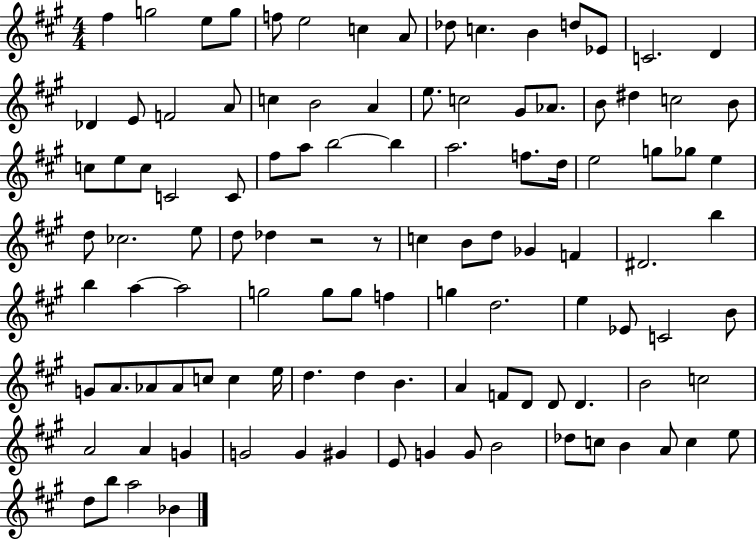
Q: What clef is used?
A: treble